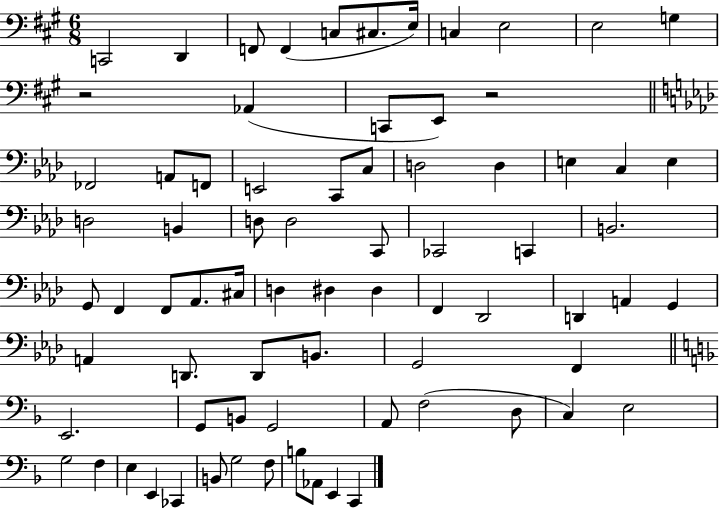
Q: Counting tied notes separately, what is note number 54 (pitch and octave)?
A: G2